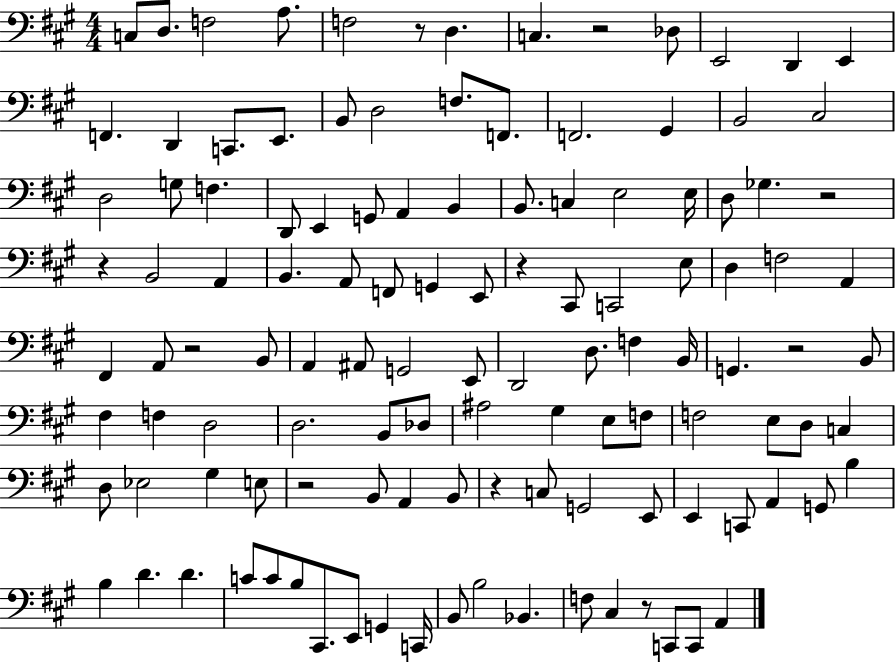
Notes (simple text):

C3/e D3/e. F3/h A3/e. F3/h R/e D3/q. C3/q. R/h Db3/e E2/h D2/q E2/q F2/q. D2/q C2/e. E2/e. B2/e D3/h F3/e. F2/e. F2/h. G#2/q B2/h C#3/h D3/h G3/e F3/q. D2/e E2/q G2/e A2/q B2/q B2/e. C3/q E3/h E3/s D3/e Gb3/q. R/h R/q B2/h A2/q B2/q. A2/e F2/e G2/q E2/e R/q C#2/e C2/h E3/e D3/q F3/h A2/q F#2/q A2/e R/h B2/e A2/q A#2/e G2/h E2/e D2/h D3/e. F3/q B2/s G2/q. R/h B2/e F#3/q F3/q D3/h D3/h. B2/e Db3/e A#3/h G#3/q E3/e F3/e F3/h E3/e D3/e C3/q D3/e Eb3/h G#3/q E3/e R/h B2/e A2/q B2/e R/q C3/e G2/h E2/e E2/q C2/e A2/q G2/e B3/q B3/q D4/q. D4/q. C4/e C4/e B3/e C#2/e. E2/e G2/q C2/s B2/e B3/h Bb2/q. F3/e C#3/q R/e C2/e C2/e A2/q